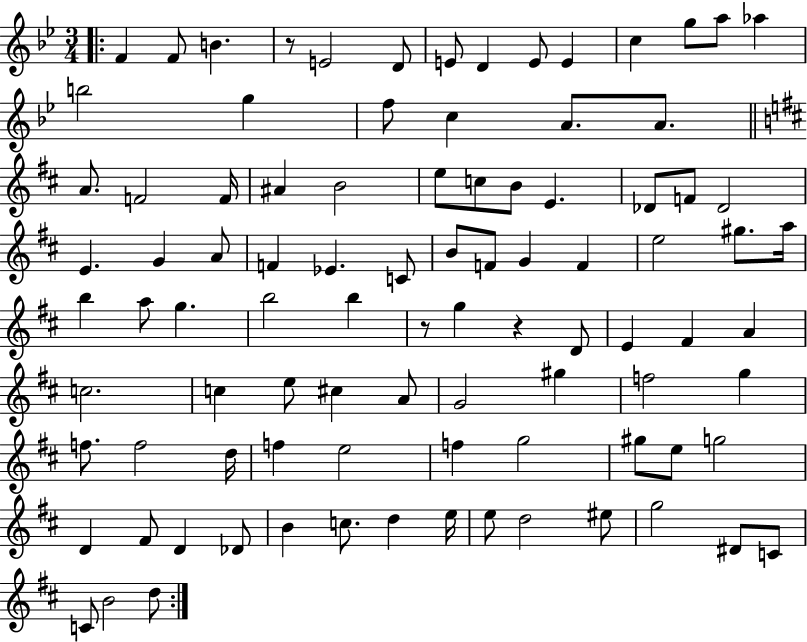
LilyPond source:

{
  \clef treble
  \numericTimeSignature
  \time 3/4
  \key bes \major
  \repeat volta 2 { \bar ".|:" f'4 f'8 b'4. | r8 e'2 d'8 | e'8 d'4 e'8 e'4 | c''4 g''8 a''8 aes''4 | \break b''2 g''4 | f''8 c''4 a'8. a'8. | \bar "||" \break \key d \major a'8. f'2 f'16 | ais'4 b'2 | e''8 c''8 b'8 e'4. | des'8 f'8 des'2 | \break e'4. g'4 a'8 | f'4 ees'4. c'8 | b'8 f'8 g'4 f'4 | e''2 gis''8. a''16 | \break b''4 a''8 g''4. | b''2 b''4 | r8 g''4 r4 d'8 | e'4 fis'4 a'4 | \break c''2. | c''4 e''8 cis''4 a'8 | g'2 gis''4 | f''2 g''4 | \break f''8. f''2 d''16 | f''4 e''2 | f''4 g''2 | gis''8 e''8 g''2 | \break d'4 fis'8 d'4 des'8 | b'4 c''8. d''4 e''16 | e''8 d''2 eis''8 | g''2 dis'8 c'8 | \break c'8 b'2 d''8 | }
}